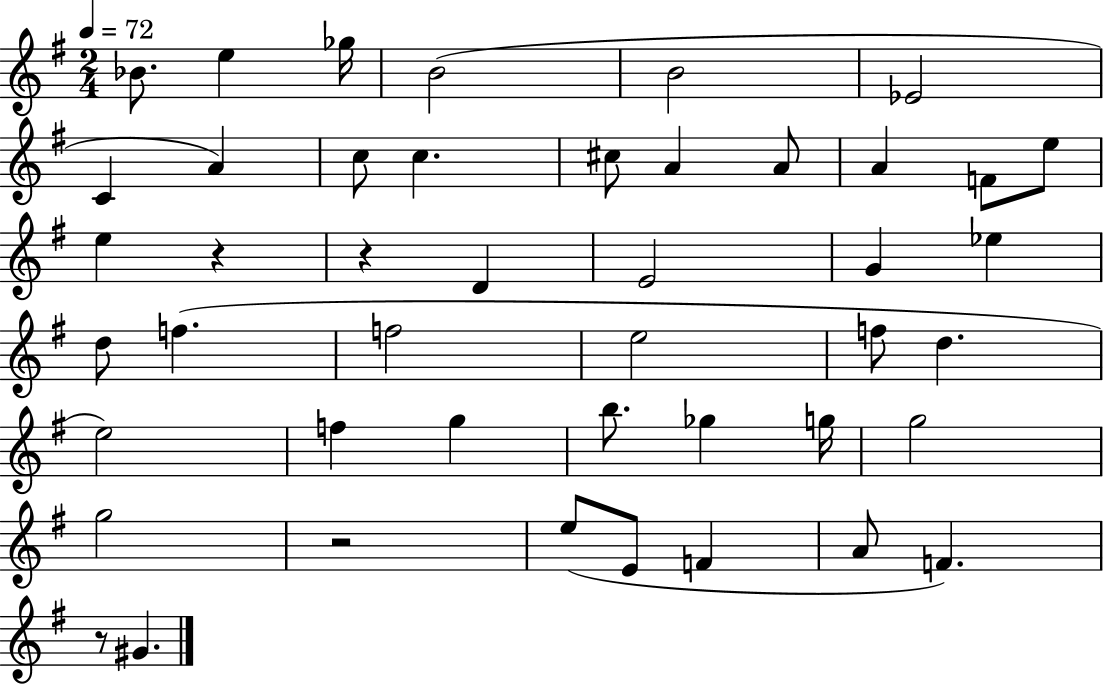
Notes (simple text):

Bb4/e. E5/q Gb5/s B4/h B4/h Eb4/h C4/q A4/q C5/e C5/q. C#5/e A4/q A4/e A4/q F4/e E5/e E5/q R/q R/q D4/q E4/h G4/q Eb5/q D5/e F5/q. F5/h E5/h F5/e D5/q. E5/h F5/q G5/q B5/e. Gb5/q G5/s G5/h G5/h R/h E5/e E4/e F4/q A4/e F4/q. R/e G#4/q.